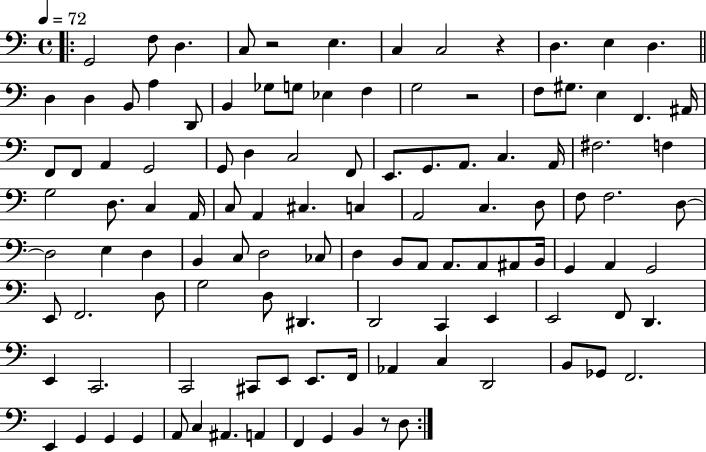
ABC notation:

X:1
T:
M:C
L:1/8
Q:1/4=72
K:C clef=bass
|: G,,4 F, D,3 | C, z4 E,3 | C,2 C,4 z2 | D,3 E,2 D,3 ||
K:Am clef=bass
D,2 D,2 B,, A,2 D,, | B,,2 _G, =G, _E,2 F,2 | G,4 z4 | F, ^G,3/2 E,2 F,,3 ^A,,/2 |
F,, F,, A,,2 G,,4 | G,, D,2 C,4 F,, | E,,3/2 G,,3/2 A,,3/2 C,3 A,,/2 | ^F,6 =F,2 |
G,4 D,3/2 C,2 A,,/2 | C, A,,2 ^C,3 =C,2 | A,,4 C,3 D, | F, F,6 D,- |
D,4 E,2 D,2 | B,,2 C, D,4 _C, | D,2 B,, A,, A,,3/2 A,, ^A,, B,,/2 | G,,2 A,,2 G,,4 |
E,, F,,6 D, | G,4 D, ^D,,3 | D,,4 C,,2 E,,2 | E,,4 F,, D,,3 |
E,,2 C,,6 | C,,4 ^C,, E,, E,,3/2 F,,/2 | _A,,2 C,2 D,,4 | B,, _G,, F,,6 |
E,,2 G,,2 G,,2 G,,2 | A,, C,2 ^A,,3 =A,,2 | F,,2 G,,2 B,,2 z D, :|